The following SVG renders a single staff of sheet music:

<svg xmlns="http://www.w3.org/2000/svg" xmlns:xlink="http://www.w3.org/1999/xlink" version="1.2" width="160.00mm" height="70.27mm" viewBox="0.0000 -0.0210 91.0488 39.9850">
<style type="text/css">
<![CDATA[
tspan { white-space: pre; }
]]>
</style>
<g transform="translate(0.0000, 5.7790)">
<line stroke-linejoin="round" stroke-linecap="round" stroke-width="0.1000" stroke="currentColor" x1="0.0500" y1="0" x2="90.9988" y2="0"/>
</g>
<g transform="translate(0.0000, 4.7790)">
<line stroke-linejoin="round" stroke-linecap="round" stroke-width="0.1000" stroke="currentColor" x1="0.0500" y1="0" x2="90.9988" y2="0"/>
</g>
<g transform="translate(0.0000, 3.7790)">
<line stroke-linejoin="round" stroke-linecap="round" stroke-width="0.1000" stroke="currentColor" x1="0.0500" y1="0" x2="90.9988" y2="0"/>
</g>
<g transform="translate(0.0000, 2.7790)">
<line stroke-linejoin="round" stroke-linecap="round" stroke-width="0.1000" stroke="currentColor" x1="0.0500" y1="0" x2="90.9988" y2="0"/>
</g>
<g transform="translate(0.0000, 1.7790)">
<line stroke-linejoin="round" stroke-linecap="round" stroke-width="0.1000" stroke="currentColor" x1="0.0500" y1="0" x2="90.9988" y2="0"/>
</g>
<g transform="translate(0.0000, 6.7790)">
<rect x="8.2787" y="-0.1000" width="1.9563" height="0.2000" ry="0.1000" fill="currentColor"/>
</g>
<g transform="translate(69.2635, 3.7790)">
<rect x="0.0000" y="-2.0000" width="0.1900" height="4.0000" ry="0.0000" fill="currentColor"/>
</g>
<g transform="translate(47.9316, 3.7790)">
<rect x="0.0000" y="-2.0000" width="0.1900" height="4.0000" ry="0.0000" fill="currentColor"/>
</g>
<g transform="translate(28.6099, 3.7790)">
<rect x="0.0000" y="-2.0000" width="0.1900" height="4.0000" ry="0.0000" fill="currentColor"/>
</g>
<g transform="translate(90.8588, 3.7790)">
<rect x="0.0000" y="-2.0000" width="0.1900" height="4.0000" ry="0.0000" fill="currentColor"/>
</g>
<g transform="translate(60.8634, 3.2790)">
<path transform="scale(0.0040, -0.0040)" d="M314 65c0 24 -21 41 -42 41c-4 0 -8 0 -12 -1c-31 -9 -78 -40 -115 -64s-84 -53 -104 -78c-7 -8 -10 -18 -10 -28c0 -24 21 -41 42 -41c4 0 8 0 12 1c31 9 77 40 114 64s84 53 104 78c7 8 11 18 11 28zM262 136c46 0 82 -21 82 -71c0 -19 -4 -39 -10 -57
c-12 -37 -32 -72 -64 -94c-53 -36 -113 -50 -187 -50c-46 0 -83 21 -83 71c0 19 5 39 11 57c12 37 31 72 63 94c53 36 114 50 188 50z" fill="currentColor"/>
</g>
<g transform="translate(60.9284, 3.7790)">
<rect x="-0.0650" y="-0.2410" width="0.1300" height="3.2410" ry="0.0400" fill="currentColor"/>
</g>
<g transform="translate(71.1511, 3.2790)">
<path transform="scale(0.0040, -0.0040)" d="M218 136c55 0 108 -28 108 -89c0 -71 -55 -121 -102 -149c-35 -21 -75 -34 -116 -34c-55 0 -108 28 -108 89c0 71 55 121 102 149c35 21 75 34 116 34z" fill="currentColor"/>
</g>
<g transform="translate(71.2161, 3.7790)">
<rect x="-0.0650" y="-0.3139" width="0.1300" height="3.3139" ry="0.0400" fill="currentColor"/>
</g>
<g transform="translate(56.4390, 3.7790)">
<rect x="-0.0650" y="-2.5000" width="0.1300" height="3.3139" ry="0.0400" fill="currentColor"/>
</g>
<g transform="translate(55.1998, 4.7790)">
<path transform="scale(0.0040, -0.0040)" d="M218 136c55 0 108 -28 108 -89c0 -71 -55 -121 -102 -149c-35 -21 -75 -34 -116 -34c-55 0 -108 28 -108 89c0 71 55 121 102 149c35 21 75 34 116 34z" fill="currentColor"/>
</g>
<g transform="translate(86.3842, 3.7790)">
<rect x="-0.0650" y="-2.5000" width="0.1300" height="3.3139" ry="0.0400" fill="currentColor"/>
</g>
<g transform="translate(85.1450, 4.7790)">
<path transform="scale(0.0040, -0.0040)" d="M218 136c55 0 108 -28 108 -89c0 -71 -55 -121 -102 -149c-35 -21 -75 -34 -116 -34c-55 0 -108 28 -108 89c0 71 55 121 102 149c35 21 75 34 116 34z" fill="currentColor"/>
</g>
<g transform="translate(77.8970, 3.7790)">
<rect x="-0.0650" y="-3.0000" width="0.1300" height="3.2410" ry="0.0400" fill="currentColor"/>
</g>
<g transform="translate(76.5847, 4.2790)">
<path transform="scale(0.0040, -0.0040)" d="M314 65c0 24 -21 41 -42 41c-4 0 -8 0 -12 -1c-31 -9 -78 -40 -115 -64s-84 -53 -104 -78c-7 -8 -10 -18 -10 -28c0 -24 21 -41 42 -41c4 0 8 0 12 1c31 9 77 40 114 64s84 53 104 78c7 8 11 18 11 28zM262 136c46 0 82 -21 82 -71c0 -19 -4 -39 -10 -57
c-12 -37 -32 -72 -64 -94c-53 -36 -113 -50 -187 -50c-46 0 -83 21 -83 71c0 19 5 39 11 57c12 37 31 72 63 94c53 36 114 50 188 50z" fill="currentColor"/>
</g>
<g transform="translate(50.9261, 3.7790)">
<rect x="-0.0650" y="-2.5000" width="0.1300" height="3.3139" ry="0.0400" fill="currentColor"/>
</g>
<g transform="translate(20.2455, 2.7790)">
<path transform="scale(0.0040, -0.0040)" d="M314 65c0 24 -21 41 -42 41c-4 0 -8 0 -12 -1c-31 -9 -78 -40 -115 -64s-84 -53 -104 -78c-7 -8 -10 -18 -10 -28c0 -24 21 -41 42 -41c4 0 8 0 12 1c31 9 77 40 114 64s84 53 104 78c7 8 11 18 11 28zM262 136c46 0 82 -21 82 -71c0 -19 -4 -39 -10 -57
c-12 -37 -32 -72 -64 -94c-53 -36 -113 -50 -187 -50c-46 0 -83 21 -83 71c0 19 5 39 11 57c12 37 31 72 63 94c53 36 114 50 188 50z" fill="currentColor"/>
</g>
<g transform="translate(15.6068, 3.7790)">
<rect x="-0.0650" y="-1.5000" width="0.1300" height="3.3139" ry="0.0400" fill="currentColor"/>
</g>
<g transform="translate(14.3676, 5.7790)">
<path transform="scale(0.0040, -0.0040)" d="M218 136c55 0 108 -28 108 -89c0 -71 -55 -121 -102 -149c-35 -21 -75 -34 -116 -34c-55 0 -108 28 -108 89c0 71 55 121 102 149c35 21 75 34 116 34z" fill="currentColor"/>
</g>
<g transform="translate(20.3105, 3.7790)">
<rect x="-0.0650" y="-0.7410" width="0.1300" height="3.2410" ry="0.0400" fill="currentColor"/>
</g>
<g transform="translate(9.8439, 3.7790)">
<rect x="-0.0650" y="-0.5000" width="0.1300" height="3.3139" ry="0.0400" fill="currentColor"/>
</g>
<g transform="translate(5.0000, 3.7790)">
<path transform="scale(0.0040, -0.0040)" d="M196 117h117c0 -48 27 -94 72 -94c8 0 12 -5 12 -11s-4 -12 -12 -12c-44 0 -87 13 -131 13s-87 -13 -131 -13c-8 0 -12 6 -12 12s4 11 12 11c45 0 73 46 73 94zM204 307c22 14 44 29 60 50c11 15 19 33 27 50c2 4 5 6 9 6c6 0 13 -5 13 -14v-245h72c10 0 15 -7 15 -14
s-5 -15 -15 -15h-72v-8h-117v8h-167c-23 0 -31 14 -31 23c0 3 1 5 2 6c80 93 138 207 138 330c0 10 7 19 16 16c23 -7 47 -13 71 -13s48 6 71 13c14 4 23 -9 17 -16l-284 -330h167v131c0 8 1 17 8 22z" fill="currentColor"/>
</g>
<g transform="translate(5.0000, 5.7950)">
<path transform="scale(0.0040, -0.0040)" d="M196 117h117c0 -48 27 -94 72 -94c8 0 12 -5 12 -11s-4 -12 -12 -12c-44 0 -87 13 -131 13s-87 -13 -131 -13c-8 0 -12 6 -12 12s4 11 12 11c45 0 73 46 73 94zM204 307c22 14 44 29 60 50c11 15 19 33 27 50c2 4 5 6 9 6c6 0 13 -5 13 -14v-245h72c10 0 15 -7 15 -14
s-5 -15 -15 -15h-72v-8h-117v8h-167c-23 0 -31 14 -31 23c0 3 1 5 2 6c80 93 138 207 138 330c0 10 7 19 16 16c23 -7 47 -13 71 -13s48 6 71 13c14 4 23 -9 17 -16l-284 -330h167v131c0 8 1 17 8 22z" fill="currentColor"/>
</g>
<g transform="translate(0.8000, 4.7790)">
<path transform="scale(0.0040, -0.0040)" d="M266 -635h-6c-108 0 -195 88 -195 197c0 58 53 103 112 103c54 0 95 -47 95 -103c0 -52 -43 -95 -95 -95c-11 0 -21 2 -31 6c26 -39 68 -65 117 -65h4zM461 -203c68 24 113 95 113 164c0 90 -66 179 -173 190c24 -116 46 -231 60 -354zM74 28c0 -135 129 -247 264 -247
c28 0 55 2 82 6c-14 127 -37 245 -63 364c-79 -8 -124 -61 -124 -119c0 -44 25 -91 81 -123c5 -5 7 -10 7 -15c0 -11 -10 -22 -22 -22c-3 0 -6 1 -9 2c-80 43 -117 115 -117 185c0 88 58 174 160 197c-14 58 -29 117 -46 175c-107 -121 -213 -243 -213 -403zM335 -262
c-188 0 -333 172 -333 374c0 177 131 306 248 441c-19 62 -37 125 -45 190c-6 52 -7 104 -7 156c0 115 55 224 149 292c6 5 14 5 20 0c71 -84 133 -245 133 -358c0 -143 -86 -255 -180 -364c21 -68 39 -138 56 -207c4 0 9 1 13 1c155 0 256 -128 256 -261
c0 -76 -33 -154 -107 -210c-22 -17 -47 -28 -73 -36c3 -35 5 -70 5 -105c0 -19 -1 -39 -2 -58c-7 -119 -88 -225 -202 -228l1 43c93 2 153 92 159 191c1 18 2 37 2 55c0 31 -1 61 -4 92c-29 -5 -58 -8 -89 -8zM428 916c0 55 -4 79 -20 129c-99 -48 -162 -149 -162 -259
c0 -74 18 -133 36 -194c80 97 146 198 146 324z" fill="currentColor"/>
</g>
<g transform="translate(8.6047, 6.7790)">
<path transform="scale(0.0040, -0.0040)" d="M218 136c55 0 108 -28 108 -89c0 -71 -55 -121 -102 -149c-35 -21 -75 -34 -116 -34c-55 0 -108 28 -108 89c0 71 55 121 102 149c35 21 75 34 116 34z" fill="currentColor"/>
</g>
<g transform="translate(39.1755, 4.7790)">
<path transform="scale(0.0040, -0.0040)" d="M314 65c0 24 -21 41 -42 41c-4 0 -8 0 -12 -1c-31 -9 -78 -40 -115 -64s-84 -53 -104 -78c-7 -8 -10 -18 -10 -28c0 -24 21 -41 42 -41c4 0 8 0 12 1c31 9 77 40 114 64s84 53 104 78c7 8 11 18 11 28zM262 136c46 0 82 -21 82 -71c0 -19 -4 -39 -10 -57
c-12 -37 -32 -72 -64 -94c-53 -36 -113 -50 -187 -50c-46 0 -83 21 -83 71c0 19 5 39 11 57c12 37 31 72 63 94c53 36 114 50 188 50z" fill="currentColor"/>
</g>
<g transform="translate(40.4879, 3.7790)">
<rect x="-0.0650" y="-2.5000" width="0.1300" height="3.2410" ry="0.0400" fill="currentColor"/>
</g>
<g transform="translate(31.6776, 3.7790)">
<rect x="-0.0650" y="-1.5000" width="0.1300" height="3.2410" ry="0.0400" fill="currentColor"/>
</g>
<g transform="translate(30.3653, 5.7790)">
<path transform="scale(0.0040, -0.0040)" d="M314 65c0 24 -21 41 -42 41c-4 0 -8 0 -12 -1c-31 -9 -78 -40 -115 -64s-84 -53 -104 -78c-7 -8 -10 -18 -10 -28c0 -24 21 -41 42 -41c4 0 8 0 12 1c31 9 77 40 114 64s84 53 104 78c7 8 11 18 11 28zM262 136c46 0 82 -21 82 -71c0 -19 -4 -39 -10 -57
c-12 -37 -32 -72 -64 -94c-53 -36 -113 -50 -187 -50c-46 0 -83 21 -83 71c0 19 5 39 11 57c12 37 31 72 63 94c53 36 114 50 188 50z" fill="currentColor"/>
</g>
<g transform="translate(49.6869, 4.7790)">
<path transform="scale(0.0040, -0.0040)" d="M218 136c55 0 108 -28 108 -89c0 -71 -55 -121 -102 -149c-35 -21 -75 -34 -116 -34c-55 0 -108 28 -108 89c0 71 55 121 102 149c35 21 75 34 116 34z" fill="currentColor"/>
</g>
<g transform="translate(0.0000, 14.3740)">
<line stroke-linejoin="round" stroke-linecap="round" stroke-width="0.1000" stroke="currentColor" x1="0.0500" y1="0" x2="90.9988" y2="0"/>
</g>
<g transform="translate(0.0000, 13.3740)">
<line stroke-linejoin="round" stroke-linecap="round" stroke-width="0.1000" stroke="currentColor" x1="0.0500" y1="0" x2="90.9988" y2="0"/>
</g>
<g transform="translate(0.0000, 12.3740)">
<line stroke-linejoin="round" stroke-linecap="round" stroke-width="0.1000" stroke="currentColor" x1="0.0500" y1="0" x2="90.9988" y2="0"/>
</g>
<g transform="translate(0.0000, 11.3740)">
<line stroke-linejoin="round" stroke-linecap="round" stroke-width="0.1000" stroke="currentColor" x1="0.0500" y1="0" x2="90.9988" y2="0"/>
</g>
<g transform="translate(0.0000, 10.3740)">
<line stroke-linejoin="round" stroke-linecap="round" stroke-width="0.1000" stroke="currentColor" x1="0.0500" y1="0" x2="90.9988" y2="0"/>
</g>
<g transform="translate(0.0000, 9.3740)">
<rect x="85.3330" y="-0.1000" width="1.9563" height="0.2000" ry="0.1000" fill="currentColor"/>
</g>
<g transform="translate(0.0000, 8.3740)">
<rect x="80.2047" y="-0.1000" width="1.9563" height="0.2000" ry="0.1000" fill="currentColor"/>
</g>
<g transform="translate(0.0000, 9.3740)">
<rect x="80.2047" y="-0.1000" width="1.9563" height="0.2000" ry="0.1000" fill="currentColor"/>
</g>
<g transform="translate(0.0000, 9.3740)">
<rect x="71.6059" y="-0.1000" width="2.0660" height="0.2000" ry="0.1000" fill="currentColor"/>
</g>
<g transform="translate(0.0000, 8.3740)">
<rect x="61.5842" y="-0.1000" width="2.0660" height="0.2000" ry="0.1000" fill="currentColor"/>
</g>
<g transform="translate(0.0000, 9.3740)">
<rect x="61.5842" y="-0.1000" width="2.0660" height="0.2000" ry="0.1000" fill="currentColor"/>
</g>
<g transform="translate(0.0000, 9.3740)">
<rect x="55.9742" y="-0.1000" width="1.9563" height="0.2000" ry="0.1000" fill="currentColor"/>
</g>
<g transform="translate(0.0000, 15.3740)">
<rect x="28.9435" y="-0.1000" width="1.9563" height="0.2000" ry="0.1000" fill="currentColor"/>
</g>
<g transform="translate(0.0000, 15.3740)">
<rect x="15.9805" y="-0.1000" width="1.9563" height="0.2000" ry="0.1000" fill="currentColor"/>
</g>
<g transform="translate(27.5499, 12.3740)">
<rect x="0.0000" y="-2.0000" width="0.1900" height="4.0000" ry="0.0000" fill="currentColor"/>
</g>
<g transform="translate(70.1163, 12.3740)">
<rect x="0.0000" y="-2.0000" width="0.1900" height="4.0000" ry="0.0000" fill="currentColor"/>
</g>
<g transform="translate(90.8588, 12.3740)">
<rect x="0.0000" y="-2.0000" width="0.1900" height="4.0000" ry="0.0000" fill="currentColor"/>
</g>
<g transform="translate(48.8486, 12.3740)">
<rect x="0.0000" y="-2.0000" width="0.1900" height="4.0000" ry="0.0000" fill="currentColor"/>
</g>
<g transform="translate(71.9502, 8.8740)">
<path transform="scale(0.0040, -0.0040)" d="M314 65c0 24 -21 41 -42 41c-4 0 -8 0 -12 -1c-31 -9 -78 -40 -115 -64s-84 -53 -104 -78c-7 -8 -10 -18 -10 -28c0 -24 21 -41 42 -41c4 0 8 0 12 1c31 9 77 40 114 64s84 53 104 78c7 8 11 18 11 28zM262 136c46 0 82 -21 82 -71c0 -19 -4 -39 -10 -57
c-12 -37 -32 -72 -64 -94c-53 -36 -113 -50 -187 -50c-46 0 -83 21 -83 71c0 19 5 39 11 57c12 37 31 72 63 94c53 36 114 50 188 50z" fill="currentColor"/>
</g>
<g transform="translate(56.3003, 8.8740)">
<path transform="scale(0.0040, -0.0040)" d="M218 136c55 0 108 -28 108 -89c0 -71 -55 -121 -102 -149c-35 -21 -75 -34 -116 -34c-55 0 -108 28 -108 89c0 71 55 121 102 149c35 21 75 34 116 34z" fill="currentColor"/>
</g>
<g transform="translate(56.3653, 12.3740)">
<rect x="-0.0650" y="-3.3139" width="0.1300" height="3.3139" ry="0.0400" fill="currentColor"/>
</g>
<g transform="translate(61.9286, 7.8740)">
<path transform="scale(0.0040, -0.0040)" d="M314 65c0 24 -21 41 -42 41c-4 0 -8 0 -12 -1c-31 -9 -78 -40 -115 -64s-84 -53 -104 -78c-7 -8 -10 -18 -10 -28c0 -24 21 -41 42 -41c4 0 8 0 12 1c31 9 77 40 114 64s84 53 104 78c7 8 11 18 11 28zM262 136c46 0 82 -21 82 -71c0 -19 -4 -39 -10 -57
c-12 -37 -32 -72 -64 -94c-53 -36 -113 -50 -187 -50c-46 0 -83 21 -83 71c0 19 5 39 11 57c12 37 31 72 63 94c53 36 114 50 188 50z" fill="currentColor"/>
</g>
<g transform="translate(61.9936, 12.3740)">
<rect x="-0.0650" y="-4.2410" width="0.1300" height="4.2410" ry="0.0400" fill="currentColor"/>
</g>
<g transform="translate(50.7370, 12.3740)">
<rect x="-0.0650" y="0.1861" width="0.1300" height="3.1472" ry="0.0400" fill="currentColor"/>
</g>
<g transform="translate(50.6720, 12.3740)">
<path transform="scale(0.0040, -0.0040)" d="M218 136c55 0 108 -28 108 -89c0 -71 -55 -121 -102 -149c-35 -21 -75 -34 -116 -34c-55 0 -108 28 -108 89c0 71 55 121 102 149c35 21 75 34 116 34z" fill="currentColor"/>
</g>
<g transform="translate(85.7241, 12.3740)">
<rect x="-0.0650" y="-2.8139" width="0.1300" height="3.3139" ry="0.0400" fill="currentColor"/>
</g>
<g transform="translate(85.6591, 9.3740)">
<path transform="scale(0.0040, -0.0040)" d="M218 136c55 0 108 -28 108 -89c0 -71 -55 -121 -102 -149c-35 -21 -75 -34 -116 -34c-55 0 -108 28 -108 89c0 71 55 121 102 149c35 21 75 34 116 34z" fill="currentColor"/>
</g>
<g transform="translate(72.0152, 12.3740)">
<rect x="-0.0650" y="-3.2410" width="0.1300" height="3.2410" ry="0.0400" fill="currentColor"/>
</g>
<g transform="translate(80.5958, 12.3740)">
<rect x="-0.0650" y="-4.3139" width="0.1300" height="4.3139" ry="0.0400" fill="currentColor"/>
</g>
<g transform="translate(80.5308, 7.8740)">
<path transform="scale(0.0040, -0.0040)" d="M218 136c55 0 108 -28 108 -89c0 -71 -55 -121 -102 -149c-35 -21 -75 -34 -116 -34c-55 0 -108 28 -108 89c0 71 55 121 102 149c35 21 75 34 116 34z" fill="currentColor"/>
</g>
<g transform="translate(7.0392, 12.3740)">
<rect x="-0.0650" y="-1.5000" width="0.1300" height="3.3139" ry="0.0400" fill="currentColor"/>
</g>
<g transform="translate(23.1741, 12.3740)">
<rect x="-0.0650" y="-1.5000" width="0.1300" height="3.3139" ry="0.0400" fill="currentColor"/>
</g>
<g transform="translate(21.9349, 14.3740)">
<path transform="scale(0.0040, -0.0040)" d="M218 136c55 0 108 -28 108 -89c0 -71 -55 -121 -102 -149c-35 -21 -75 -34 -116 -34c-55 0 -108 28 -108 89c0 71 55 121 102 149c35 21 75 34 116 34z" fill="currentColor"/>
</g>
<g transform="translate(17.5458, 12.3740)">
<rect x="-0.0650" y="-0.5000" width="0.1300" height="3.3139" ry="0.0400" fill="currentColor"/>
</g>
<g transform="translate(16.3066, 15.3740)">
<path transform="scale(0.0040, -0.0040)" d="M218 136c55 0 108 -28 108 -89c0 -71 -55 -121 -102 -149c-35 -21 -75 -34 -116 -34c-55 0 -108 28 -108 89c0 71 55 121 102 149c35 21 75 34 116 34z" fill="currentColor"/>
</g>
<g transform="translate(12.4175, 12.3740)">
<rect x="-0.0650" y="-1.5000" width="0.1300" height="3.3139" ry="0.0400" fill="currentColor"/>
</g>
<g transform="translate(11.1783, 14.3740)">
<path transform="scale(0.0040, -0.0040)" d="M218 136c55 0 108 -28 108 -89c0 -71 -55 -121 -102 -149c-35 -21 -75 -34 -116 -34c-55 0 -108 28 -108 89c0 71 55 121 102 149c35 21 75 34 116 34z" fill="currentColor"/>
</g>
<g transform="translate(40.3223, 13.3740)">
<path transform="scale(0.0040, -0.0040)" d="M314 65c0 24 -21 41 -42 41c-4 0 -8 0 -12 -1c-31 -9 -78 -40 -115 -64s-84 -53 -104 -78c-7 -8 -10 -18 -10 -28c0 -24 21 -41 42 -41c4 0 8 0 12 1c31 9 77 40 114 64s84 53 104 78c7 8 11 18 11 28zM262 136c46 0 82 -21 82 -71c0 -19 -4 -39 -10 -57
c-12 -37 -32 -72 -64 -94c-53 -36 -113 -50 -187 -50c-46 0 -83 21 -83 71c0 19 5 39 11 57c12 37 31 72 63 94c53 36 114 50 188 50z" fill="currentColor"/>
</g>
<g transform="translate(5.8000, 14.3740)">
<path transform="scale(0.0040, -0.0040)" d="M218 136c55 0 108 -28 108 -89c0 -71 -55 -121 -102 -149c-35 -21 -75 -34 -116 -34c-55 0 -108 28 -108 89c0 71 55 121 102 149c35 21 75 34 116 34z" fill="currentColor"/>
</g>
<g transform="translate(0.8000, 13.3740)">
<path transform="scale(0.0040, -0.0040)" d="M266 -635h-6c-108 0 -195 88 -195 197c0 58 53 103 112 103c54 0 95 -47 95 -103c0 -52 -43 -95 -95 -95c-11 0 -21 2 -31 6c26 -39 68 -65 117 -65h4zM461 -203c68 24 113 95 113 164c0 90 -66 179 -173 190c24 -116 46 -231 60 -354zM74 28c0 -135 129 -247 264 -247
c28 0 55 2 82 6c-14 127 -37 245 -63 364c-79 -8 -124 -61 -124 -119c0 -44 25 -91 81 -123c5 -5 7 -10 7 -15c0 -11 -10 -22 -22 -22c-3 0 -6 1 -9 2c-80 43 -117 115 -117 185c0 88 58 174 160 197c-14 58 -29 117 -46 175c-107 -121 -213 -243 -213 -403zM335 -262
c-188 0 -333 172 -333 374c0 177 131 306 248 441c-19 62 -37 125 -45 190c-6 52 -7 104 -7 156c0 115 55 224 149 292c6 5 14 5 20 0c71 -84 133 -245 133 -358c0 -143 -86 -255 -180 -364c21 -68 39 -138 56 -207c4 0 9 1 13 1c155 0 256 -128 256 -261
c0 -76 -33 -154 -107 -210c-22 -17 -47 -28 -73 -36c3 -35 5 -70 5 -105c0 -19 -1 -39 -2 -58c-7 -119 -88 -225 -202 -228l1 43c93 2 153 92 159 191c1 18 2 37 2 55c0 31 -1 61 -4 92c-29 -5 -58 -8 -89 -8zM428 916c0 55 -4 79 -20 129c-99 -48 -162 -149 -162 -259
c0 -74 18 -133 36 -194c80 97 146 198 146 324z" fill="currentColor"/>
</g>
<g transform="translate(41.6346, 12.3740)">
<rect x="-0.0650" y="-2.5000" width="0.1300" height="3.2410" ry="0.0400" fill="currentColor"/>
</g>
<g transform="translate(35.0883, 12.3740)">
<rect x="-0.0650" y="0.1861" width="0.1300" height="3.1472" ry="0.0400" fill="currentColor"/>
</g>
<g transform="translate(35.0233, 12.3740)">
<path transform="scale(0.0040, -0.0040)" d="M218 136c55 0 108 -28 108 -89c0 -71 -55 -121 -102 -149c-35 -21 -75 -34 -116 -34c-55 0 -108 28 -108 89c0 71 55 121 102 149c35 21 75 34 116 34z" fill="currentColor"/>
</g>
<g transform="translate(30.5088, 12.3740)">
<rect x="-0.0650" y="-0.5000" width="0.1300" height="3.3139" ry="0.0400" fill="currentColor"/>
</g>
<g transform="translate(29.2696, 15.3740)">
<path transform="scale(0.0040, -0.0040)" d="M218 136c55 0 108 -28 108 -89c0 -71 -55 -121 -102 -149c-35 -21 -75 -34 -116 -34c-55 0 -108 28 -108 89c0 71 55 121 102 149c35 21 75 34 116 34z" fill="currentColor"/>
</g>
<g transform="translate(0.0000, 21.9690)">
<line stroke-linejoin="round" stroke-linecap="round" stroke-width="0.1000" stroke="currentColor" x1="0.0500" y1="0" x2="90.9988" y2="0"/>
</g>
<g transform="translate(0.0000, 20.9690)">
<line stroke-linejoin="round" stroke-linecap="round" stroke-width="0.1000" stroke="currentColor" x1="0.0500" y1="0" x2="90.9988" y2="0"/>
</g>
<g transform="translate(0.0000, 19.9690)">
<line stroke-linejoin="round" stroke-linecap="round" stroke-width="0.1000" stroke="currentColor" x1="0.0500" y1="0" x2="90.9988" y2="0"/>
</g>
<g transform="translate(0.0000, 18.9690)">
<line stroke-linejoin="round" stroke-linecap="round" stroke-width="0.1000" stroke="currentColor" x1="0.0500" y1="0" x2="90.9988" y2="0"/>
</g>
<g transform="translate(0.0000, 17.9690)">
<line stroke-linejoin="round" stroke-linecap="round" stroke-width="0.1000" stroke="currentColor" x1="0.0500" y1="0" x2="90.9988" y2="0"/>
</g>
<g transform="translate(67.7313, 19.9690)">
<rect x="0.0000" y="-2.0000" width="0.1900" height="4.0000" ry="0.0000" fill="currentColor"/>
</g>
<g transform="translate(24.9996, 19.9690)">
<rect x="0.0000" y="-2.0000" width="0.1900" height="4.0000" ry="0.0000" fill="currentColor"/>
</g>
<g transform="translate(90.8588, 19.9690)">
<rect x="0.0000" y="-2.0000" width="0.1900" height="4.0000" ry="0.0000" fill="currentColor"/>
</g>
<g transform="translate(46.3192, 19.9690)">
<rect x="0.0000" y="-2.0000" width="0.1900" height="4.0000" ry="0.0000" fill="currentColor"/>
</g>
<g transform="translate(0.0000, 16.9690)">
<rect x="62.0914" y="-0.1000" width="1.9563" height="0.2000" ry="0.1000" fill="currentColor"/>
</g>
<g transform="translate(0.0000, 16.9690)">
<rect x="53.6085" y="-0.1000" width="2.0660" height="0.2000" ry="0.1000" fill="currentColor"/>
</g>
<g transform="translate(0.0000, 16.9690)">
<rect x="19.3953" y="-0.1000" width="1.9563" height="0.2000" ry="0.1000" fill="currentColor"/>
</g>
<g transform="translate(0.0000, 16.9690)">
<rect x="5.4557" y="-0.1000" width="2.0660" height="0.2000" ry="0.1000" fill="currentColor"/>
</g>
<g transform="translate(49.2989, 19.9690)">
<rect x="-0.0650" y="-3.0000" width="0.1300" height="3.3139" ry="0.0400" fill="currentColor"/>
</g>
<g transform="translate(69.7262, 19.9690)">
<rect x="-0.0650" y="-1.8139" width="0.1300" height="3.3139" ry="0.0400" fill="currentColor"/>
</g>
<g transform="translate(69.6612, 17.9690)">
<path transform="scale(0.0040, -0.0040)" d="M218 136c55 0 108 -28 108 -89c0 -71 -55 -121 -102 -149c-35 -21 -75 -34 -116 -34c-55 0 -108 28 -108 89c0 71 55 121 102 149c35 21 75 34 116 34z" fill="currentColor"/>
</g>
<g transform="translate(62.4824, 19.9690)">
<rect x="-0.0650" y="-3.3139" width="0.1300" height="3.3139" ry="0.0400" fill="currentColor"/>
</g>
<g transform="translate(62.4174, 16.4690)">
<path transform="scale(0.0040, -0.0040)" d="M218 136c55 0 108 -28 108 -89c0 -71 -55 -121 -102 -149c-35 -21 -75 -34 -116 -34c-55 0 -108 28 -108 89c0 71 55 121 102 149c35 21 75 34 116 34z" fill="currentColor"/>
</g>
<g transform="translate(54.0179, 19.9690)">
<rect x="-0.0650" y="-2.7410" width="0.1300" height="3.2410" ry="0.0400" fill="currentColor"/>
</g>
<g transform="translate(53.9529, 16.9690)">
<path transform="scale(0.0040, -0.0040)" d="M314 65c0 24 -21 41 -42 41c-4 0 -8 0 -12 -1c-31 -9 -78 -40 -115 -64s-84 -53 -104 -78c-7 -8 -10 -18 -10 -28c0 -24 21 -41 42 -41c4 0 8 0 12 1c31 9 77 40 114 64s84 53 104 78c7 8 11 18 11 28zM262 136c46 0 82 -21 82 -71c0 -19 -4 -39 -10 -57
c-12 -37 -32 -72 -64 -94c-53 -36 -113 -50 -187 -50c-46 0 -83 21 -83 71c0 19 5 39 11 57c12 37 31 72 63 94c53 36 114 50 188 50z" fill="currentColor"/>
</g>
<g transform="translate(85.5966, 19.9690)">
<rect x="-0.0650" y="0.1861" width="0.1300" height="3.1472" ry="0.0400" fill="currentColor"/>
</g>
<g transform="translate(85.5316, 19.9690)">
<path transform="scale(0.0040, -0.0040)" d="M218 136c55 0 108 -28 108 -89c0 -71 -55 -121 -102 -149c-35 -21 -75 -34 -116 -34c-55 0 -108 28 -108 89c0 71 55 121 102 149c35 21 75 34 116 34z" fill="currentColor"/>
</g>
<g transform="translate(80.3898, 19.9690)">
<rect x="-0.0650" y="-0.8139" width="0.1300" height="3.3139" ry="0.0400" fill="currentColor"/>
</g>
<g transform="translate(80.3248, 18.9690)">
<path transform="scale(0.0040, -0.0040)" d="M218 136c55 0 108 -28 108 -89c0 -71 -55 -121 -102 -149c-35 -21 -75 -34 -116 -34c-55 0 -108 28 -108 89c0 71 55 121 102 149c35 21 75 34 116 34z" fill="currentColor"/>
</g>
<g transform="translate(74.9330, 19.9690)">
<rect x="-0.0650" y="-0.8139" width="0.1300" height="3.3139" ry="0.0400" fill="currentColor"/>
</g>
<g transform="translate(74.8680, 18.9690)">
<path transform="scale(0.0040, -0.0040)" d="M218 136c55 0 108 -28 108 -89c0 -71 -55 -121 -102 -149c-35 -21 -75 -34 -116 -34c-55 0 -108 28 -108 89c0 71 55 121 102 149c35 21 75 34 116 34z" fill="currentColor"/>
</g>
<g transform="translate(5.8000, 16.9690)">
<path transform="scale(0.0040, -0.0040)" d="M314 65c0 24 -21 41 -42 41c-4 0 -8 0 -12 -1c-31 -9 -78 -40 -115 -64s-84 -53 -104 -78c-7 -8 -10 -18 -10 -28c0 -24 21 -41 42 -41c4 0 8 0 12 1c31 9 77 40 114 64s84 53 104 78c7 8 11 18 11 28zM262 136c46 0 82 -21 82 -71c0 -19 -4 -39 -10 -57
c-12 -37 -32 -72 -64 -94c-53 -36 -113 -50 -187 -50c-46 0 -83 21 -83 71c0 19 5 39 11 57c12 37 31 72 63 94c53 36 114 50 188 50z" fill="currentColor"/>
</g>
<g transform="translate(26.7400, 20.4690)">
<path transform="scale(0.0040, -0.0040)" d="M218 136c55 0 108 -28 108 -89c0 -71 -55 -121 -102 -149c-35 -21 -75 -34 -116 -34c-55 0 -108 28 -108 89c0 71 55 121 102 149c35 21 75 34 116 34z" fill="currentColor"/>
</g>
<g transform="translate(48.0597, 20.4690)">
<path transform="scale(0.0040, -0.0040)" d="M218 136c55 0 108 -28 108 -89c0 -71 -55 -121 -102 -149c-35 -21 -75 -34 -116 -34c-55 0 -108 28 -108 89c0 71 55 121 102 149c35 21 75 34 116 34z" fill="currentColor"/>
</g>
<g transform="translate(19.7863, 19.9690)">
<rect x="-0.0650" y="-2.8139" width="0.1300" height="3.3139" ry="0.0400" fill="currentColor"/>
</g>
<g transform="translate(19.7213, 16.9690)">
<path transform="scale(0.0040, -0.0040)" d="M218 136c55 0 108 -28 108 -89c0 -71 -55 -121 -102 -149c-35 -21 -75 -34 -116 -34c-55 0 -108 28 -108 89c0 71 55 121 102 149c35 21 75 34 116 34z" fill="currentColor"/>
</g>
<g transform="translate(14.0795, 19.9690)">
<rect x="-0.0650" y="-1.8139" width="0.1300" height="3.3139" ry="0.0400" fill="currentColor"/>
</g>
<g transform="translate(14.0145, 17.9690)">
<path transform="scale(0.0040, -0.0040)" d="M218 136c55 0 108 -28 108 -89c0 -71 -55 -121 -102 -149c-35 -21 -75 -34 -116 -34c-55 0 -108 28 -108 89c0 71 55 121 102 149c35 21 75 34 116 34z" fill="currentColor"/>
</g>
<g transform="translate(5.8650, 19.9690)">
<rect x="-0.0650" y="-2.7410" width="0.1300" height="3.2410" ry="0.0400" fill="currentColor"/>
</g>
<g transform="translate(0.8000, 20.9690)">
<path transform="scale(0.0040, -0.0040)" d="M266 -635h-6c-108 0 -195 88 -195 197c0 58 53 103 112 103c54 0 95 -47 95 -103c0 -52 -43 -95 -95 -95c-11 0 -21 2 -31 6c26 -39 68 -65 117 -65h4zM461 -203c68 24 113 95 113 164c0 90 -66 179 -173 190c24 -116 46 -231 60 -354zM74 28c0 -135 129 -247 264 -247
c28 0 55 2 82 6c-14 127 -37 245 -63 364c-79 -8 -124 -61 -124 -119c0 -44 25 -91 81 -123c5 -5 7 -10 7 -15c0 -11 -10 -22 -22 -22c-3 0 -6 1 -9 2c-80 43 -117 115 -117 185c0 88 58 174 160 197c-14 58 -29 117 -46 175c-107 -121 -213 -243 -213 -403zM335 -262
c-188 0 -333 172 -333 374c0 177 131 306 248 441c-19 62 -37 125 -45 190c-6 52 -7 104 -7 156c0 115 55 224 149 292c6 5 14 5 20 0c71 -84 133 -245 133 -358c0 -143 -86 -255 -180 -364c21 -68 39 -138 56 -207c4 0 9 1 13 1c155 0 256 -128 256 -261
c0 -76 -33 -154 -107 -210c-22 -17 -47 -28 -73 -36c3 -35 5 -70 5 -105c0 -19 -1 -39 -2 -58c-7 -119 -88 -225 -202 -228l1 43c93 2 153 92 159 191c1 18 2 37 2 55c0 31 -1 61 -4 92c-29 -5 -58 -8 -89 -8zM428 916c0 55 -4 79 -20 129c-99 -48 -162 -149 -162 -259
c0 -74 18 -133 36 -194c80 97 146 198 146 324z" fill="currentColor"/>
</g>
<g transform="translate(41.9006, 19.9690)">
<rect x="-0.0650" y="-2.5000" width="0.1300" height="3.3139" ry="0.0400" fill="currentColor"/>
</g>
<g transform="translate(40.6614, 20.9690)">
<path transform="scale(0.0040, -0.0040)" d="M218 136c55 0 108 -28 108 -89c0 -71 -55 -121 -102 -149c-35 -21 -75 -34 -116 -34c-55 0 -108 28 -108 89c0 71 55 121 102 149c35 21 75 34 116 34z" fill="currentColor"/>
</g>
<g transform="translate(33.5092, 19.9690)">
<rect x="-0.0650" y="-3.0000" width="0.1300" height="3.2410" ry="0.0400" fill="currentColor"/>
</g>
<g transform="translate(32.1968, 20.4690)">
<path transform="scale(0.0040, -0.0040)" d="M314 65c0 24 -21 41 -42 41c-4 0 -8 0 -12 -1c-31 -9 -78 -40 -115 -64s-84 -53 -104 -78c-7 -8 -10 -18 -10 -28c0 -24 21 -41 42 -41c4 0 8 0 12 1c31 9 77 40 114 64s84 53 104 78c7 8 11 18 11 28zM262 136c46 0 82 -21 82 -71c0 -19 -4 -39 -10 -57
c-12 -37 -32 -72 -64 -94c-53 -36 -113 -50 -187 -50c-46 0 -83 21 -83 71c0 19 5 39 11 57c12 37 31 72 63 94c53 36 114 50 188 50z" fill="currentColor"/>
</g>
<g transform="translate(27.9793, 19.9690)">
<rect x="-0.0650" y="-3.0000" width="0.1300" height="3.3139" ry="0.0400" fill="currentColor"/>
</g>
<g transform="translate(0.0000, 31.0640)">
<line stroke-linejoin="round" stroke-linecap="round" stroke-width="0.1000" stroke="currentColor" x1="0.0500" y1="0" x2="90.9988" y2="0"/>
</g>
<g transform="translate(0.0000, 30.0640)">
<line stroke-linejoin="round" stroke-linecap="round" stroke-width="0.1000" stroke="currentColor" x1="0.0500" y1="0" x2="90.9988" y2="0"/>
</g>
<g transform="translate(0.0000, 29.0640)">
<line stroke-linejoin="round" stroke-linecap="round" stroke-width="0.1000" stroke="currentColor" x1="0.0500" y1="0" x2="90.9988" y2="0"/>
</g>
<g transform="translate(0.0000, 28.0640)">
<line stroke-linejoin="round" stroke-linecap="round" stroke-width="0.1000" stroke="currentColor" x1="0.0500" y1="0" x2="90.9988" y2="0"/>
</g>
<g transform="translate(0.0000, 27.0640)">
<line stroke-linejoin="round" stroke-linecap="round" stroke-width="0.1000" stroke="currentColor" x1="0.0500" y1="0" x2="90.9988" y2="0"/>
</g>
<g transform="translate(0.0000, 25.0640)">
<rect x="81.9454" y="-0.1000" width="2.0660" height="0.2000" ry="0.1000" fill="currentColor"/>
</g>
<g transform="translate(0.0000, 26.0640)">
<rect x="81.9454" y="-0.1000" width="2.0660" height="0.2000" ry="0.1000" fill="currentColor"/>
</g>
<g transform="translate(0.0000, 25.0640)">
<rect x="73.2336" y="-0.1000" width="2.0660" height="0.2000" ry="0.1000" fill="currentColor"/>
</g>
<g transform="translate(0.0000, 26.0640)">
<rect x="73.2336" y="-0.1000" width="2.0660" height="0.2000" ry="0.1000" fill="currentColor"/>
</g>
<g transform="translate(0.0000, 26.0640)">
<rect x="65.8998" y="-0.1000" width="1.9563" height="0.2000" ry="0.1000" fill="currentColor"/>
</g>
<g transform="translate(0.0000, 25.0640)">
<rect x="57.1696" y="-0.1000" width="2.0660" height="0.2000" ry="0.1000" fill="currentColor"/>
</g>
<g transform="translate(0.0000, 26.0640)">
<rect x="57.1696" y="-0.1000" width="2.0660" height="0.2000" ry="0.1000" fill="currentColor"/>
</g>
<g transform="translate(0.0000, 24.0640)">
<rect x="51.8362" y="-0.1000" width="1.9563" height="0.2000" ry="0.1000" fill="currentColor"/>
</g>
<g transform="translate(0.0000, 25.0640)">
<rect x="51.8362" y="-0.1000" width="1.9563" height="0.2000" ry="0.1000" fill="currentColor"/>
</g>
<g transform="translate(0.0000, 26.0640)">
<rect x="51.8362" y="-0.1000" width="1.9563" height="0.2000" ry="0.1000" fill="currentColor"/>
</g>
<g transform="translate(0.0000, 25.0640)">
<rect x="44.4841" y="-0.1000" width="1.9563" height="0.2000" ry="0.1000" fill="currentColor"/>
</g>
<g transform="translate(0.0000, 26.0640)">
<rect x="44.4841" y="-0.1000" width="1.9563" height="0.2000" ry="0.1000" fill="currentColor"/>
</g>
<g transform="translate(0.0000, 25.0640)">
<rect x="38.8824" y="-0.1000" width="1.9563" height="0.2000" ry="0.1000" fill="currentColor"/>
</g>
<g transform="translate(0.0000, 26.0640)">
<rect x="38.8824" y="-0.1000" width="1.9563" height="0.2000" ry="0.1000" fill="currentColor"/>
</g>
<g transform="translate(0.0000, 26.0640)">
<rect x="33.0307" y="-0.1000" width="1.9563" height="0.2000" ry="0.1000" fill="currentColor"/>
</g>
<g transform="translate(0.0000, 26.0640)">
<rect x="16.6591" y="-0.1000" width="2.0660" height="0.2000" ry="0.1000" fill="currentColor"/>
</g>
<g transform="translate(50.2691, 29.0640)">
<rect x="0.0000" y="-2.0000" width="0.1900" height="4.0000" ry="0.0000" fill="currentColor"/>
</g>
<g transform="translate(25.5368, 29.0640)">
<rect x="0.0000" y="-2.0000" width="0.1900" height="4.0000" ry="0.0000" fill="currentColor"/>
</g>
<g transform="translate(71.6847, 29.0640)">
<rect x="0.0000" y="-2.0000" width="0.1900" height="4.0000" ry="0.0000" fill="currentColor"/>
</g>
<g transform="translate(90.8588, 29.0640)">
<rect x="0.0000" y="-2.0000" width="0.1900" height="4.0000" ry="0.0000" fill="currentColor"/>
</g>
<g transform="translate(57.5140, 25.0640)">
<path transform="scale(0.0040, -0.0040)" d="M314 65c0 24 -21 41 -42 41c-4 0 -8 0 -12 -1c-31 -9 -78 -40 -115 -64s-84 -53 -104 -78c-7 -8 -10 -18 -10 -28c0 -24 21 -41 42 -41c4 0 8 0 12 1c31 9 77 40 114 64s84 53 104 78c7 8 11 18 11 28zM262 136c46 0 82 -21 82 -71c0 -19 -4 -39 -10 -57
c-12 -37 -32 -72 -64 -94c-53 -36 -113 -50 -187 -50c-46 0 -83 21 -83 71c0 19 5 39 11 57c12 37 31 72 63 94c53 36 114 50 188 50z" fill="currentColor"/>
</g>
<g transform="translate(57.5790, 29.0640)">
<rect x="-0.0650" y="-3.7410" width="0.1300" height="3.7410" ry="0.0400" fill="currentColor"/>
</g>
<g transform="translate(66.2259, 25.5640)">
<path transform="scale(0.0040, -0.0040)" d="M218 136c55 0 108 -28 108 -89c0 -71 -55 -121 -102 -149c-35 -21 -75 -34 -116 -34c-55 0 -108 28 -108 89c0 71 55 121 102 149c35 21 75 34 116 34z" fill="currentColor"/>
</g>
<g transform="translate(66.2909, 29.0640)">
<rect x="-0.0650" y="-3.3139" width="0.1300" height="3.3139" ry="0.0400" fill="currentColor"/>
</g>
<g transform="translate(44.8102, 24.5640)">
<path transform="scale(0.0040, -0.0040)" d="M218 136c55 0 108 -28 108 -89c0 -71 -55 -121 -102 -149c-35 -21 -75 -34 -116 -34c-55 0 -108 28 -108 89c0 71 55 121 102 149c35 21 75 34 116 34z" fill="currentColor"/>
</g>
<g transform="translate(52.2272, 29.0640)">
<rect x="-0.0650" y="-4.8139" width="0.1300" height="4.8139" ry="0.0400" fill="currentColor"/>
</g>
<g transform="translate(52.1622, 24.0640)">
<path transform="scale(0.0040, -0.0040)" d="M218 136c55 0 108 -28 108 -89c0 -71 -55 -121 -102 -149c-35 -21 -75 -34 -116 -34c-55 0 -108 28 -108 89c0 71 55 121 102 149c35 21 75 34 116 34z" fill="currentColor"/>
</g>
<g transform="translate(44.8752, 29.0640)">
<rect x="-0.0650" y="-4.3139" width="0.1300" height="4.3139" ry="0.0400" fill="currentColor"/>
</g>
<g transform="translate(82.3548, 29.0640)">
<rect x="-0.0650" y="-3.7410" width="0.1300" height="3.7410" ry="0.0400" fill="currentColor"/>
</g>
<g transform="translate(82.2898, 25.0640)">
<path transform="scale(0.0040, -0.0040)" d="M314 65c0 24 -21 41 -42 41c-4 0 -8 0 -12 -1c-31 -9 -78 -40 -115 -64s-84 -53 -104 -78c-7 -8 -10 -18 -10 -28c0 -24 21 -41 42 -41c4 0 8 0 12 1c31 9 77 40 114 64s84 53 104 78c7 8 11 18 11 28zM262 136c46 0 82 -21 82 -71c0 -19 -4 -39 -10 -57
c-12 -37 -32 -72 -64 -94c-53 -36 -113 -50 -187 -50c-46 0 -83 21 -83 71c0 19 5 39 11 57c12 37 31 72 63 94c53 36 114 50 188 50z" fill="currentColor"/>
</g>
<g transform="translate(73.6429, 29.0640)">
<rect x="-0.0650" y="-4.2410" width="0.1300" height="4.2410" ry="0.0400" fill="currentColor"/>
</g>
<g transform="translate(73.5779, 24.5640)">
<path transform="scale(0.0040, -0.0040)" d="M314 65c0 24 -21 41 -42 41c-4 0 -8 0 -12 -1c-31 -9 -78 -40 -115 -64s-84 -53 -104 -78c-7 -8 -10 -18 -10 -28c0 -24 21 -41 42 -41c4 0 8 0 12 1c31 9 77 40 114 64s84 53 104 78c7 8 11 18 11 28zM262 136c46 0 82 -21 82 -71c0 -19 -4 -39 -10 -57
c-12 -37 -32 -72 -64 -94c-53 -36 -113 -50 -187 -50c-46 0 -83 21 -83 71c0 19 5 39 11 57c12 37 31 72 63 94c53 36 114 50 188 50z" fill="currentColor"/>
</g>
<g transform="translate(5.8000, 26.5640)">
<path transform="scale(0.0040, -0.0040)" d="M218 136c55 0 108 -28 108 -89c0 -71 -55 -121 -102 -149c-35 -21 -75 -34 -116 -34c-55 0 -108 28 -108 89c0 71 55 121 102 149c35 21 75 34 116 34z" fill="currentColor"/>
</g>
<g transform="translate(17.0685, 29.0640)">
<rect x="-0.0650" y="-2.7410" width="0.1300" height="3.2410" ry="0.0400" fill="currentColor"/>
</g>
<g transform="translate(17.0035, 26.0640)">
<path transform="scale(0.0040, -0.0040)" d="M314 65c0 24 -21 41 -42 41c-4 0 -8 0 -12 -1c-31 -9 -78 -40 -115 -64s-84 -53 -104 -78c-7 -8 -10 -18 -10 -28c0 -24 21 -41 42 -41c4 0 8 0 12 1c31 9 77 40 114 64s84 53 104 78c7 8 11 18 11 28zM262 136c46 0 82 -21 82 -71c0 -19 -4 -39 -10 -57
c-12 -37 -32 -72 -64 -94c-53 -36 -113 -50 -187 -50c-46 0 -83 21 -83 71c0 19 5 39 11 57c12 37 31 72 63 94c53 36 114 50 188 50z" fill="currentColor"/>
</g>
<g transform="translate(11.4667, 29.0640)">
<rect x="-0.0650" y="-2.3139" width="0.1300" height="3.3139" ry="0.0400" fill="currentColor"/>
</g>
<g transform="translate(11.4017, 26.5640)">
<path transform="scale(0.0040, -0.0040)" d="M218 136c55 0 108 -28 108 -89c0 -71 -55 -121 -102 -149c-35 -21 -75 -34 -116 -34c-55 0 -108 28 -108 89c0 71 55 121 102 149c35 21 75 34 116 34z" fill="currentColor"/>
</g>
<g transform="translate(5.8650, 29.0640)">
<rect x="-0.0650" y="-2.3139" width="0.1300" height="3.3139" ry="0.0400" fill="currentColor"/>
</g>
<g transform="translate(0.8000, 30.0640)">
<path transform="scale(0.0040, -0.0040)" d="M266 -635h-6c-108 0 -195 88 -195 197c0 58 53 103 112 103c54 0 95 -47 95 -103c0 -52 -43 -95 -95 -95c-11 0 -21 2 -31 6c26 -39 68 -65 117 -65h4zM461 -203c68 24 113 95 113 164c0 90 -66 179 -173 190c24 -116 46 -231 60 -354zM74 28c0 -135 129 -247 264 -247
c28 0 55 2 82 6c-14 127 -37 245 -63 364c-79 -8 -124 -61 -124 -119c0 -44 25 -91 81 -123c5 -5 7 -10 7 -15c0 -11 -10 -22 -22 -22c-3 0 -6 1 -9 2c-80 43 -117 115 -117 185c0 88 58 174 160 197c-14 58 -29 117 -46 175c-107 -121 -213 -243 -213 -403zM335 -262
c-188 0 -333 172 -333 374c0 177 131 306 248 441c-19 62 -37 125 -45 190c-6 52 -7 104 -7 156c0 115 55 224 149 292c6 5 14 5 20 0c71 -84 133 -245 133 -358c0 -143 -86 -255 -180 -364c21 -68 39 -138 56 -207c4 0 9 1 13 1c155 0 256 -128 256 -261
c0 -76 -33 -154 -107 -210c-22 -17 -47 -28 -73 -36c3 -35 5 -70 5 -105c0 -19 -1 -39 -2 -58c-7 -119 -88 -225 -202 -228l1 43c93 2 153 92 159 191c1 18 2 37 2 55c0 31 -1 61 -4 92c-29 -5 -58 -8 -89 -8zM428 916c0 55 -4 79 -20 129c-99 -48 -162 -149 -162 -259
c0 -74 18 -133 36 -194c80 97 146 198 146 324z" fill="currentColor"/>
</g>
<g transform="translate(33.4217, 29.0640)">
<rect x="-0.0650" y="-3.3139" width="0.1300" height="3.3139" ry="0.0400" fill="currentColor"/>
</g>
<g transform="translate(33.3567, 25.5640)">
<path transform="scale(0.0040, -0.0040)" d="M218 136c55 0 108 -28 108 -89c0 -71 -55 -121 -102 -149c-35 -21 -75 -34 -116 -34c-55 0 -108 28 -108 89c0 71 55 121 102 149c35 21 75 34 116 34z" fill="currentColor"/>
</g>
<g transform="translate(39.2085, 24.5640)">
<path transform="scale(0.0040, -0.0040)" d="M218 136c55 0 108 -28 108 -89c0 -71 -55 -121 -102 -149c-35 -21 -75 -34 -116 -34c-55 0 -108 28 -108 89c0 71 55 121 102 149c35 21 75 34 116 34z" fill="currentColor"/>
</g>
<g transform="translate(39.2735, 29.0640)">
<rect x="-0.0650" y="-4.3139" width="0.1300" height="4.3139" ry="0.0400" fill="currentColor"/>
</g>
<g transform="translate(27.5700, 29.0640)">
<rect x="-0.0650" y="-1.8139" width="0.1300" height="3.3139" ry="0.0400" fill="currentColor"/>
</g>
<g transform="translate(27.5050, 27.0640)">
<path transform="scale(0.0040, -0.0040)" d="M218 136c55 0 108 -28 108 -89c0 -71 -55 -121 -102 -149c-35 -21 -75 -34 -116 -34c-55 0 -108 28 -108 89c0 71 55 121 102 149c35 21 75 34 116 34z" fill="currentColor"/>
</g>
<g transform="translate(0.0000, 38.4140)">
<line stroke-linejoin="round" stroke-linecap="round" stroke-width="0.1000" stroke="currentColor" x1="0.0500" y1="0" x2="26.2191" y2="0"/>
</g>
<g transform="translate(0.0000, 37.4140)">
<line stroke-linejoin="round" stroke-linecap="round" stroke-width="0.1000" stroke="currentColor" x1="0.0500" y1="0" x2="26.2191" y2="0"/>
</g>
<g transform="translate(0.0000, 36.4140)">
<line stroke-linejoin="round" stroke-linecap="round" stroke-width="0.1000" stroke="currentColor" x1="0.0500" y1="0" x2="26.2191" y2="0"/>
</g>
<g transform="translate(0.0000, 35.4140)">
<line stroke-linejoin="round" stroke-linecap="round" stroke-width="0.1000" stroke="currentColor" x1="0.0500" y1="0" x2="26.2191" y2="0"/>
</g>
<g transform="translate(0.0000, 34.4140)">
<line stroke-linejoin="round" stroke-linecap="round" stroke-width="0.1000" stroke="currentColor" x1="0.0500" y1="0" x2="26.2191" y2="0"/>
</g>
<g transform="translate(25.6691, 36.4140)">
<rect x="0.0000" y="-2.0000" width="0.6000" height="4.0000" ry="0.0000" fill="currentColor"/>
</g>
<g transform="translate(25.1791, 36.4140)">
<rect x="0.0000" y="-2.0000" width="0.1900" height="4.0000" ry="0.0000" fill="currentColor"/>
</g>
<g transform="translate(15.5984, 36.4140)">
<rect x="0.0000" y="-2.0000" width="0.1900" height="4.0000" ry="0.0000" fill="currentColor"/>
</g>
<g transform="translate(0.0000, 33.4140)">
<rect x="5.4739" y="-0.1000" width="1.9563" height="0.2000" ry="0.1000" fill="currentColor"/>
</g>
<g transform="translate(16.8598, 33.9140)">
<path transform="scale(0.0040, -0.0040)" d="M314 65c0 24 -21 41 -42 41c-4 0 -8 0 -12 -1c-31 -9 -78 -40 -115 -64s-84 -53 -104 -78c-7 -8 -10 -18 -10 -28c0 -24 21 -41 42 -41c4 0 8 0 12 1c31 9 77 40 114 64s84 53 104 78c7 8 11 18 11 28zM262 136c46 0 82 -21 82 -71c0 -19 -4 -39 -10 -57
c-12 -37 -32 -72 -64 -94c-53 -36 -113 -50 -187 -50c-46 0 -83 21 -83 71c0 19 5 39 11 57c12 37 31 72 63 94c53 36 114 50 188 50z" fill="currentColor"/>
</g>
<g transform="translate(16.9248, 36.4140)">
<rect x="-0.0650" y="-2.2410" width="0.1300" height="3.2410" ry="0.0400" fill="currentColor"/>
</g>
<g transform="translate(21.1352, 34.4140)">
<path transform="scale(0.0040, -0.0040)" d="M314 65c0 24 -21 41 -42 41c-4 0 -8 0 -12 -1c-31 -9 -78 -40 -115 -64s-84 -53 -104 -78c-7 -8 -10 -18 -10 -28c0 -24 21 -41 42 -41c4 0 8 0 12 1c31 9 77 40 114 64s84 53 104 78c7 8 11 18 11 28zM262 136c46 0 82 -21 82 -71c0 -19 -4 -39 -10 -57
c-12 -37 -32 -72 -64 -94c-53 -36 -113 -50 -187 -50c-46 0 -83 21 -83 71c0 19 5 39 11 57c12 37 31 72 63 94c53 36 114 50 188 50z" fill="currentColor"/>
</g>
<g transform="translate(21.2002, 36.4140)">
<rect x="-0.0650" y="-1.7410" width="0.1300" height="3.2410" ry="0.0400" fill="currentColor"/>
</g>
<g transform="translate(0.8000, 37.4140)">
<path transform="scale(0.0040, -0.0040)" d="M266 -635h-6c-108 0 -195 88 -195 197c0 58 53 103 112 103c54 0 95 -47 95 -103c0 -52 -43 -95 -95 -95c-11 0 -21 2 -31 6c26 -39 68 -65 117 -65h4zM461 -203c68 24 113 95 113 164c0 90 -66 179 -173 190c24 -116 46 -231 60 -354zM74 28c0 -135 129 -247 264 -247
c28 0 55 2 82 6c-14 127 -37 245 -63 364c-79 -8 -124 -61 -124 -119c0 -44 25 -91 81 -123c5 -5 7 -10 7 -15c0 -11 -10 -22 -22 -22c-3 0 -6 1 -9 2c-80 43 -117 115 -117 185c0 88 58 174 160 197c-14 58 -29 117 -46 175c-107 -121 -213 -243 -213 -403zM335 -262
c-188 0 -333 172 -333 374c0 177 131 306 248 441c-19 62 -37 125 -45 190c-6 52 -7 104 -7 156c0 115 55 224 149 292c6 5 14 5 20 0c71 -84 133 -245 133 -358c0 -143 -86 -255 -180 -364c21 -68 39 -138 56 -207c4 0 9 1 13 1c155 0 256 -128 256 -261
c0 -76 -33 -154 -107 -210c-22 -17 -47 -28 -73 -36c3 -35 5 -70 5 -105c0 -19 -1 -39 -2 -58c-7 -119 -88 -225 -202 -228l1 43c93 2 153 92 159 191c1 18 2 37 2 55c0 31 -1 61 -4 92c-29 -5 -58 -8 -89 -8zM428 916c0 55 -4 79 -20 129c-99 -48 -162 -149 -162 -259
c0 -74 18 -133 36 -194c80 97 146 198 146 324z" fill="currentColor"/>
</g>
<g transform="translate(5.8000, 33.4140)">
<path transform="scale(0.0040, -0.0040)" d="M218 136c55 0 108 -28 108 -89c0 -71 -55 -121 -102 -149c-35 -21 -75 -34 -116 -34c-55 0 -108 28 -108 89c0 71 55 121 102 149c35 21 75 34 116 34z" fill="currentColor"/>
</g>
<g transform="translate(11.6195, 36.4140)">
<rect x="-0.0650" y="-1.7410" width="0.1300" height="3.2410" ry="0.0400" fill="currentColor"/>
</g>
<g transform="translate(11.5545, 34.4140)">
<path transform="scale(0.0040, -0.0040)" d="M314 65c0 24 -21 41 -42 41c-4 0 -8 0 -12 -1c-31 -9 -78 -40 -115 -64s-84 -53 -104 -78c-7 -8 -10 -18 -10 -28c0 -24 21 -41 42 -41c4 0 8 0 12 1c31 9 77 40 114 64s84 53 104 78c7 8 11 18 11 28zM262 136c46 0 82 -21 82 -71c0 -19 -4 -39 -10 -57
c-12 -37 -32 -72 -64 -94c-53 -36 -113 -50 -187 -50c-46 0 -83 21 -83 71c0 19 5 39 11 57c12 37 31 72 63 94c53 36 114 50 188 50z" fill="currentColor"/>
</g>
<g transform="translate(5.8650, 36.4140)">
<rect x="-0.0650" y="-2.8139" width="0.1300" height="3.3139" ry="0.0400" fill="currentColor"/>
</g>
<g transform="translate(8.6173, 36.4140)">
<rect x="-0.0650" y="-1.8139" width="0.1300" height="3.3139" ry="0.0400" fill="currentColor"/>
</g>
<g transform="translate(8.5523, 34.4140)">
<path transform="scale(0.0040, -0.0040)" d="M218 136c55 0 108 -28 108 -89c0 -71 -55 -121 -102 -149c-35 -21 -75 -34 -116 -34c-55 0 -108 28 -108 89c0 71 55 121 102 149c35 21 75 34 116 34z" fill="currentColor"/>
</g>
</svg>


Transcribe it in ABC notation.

X:1
T:
M:4/4
L:1/8
K:C
C2 E2 d4 | E4 G4 | G2 G2 c4 | c2 A4 G2 |
E2 E2 C2 E2 | C2 B2 G4 | B2 b2 d'4 | b4 d'2 a2 |
a4 f2 a2 | A2 A4 G2 | A2 a4 b2 | f2 d2 d2 B2 |
g2 g2 a4 | f2 b2 d'2 d'2 | e'2 c'4 b2 | d'4 c'4 |
a2 f2 f4 | g4 f4 |]